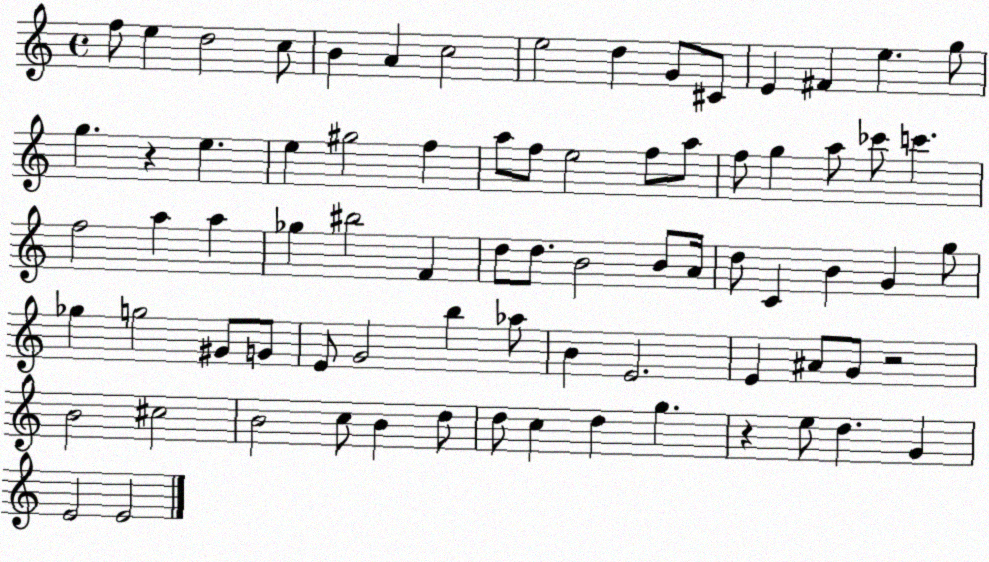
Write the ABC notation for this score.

X:1
T:
M:C
L:1/8
K:C
f e2 d4 c | B2 A2 c4 | e4 d2 G ^C | E2 ^F2 e3 g |
g3 z2 e3 | e2 ^g4 f2 | a f e4 f a | f g2 a _c' =c'3 |
f4 a2 a2 | _g2 ^b4 F2 | d d3/2 B4 B A/2 | d C2 B2 G2 g |
_g2 =g4 ^G =G | E G4 b2 _a | B2 E6 | E2 ^A G z4 |
B4 ^c4 | B4 c B2 d | d c2 d2 g3 | z2 e d3 G2 |
E4 E4 |]